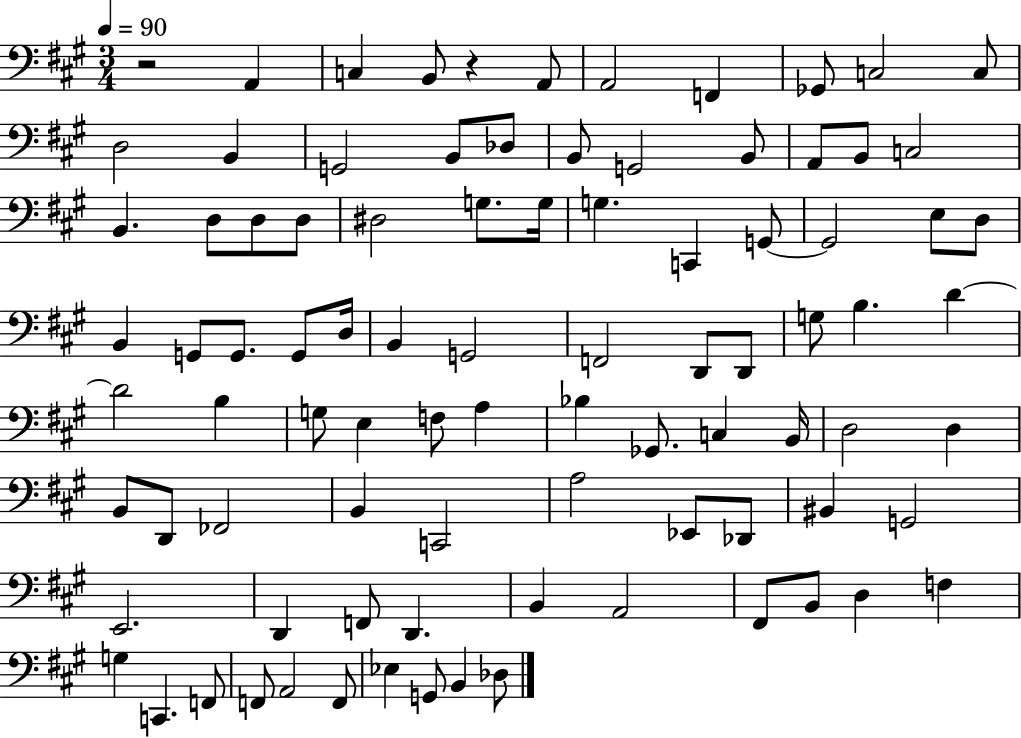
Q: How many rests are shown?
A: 2